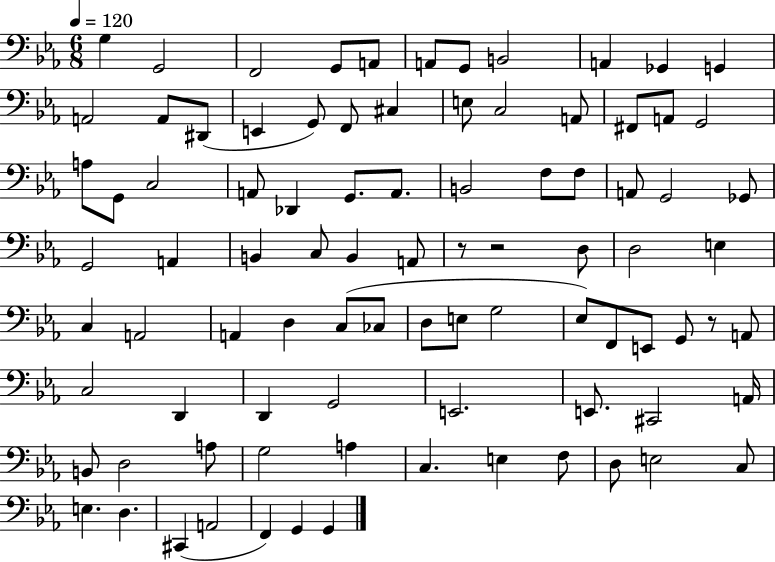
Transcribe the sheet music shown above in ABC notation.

X:1
T:
M:6/8
L:1/8
Q:1/4=120
K:Eb clef=bass
G,2 G,,4 | F,,4 G,, =A,, | =A,, G,, =B,,4 | =A,,2 _G,,2 =G,,2 |
=A,,4 =A,, (^D,, | =E,,2 G,,) F,, ^C,2 | =E, C,4 =A,, | ^F,, =A,, G,,4 |
=A, G,, C,4 | =A,, _D,,2 G,,3/2 =A,,3/2 | =B,,4 F, F, | =A,, G,,4 _G,, |
G,,4 =A,,2 | =B,,2 C, =B,,2 =A,, | z z4 D, | D,4 =E,2 |
C,2 =A,,4 | =A,,2 D,2 (C, _C, | D, =E, G,4 | E,) F,, =E,, G,, z =A,, |
C,4 D,,2 | D,,2 G,,4 | =E,,6 | =E,,3/2 ^C,,4 =A,,/2 |
=B,, D,4 =A, | G,4 =A,2 | C,3 =E,2 F, | D, =E,4 C, |
=E,3 D,3 | (^C,,2 =A,,4 | F,,2) G,,2 G,,2 |]